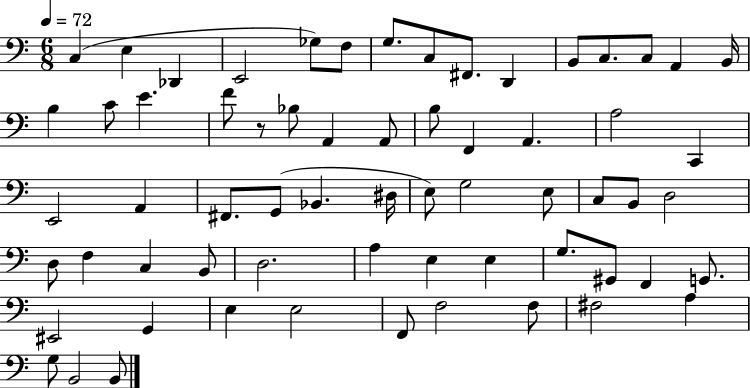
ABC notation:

X:1
T:
M:6/8
L:1/8
Q:1/4=72
K:C clef=bass
(C,2 E,2 _D,,2 | E,,4 _G,) F, | G,3/2 C, ^F,,3/2 D,,2 | B,, C,3/2 C, A,,2 B,,/2 |
B,2 C E3 | F z _B, A,,2 A,, | B, F,,2 A,,3 | A,4 C,,2 |
E,,4 A,,2 | ^F,,3/2 (G,, _B,,3 ^D,/2 | E,) G,4 E, | C, B,, D,4 |
D, F,2 C,2 B,, | D,6 | A,2 E,2 E,2 | G,3/2 ^G,, F,,2 =G,,3/2 |
^E,,4 G,,2 | E,2 E,4 | F,, F,4 F, | ^F,4 A,2 |
G, B,,4 B,, |]